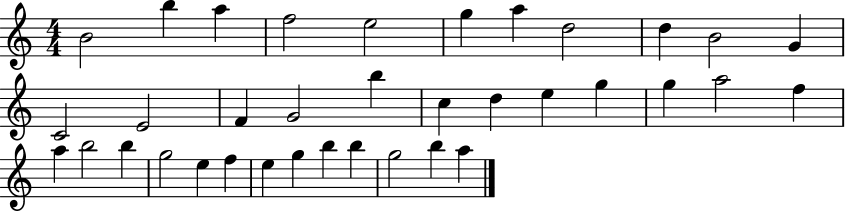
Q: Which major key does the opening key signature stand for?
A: C major